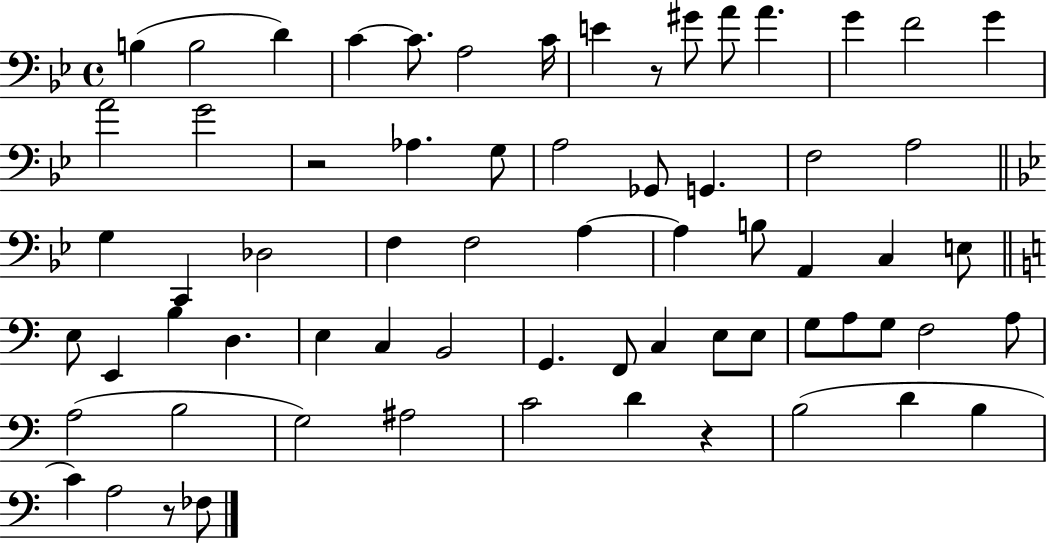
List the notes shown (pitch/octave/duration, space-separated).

B3/q B3/h D4/q C4/q C4/e. A3/h C4/s E4/q R/e G#4/e A4/e A4/q. G4/q F4/h G4/q A4/h G4/h R/h Ab3/q. G3/e A3/h Gb2/e G2/q. F3/h A3/h G3/q C2/q Db3/h F3/q F3/h A3/q A3/q B3/e A2/q C3/q E3/e E3/e E2/q B3/q D3/q. E3/q C3/q B2/h G2/q. F2/e C3/q E3/e E3/e G3/e A3/e G3/e F3/h A3/e A3/h B3/h G3/h A#3/h C4/h D4/q R/q B3/h D4/q B3/q C4/q A3/h R/e Fb3/e